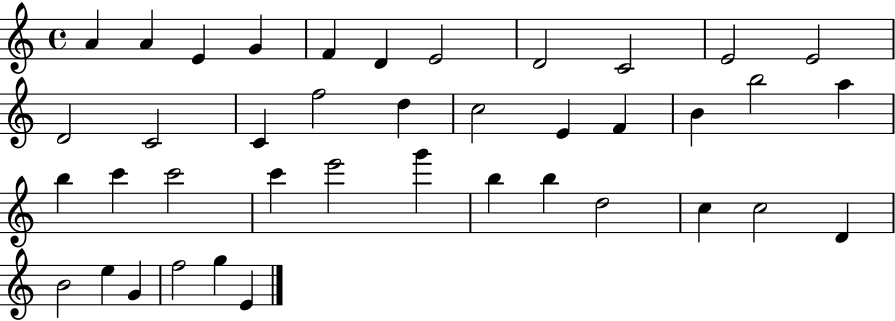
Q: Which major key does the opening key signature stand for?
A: C major